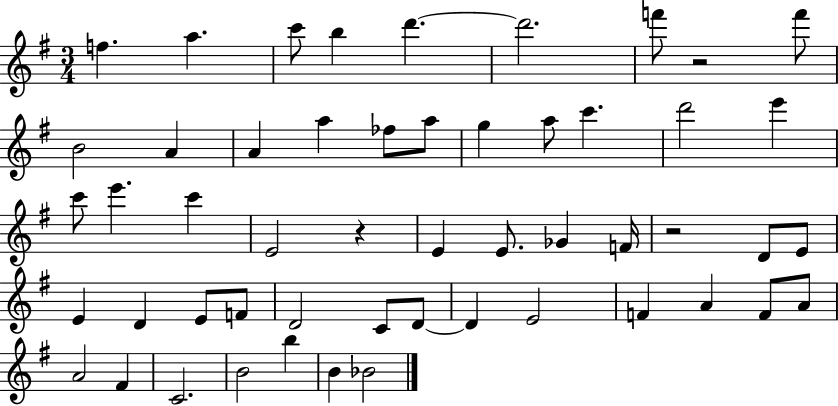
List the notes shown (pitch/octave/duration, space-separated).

F5/q. A5/q. C6/e B5/q D6/q. D6/h. F6/e R/h F6/e B4/h A4/q A4/q A5/q Fb5/e A5/e G5/q A5/e C6/q. D6/h E6/q C6/e E6/q. C6/q E4/h R/q E4/q E4/e. Gb4/q F4/s R/h D4/e E4/e E4/q D4/q E4/e F4/e D4/h C4/e D4/e D4/q E4/h F4/q A4/q F4/e A4/e A4/h F#4/q C4/h. B4/h B5/q B4/q Bb4/h